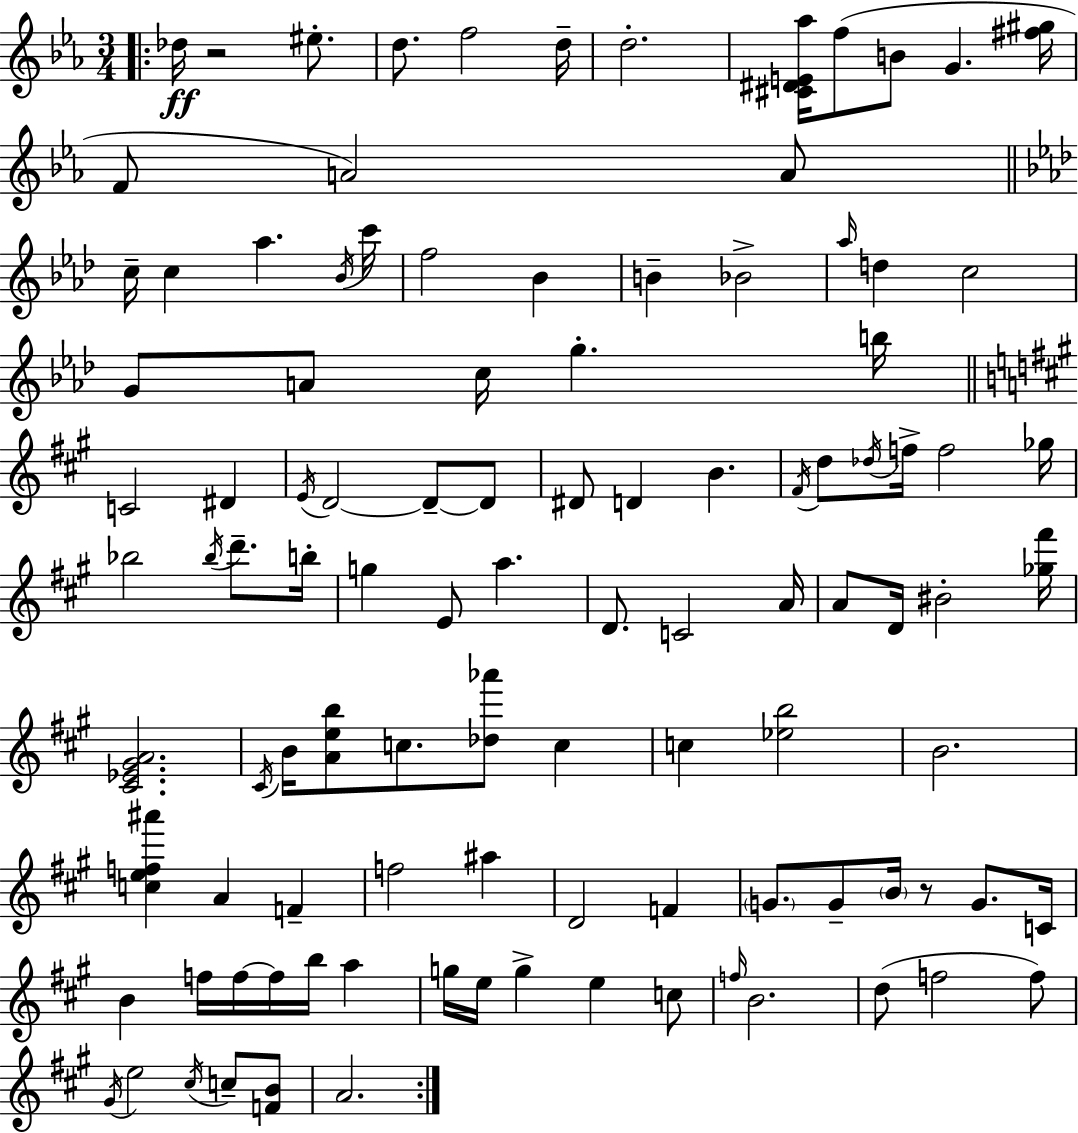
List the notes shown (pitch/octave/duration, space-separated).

Db5/s R/h E#5/e. D5/e. F5/h D5/s D5/h. [C#4,D#4,E4,Ab5]/s F5/e B4/e G4/q. [F#5,G#5]/s F4/e A4/h A4/e C5/s C5/q Ab5/q. {Bb4/s} C6/s F5/h Bb4/q B4/q Bb4/h {Ab5/s} D5/q C5/h G4/e A4/e C5/s G5/q. B5/s C4/h D#4/q {E4/s} D4/h D4/e D4/e D#4/e D4/q B4/q. {F#4/s} D5/e {Db5/s} F5/s F5/h Gb5/s Bb5/h {Bb5/s} D6/e. B5/s G5/q E4/e A5/q. D4/e. C4/h A4/s A4/e D4/s B#4/h [Gb5,F#6]/s [C#4,Eb4,G#4,A4]/h. {C#4/s} B4/s [A4,E5,B5]/e C5/e. [Db5,Ab6]/e C5/q C5/q [Eb5,B5]/h B4/h. [C5,E5,F5,A#6]/q A4/q F4/q F5/h A#5/q D4/h F4/q G4/e. G4/e B4/s R/e G4/e. C4/s B4/q F5/s F5/s F5/s B5/s A5/q G5/s E5/s G5/q E5/q C5/e {F5/s} B4/h. D5/e F5/h F5/e {G#4/s} E5/h {C#5/s} C5/e [F4,B4]/e A4/h.